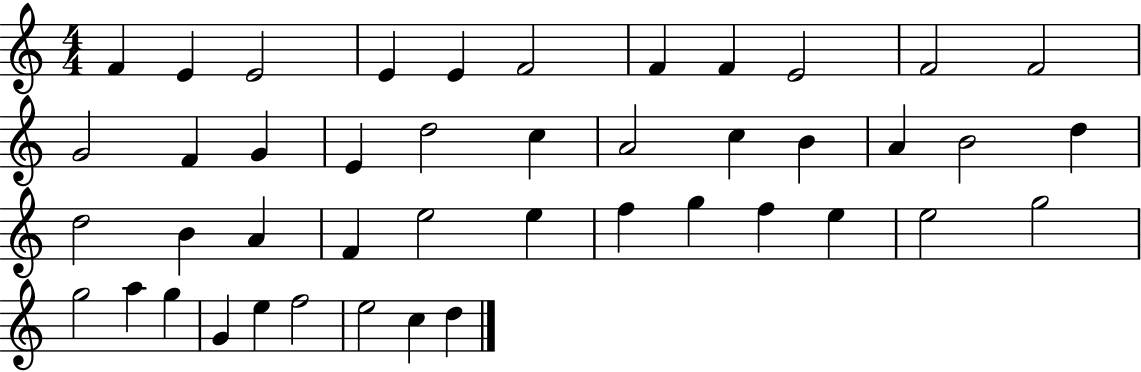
{
  \clef treble
  \numericTimeSignature
  \time 4/4
  \key c \major
  f'4 e'4 e'2 | e'4 e'4 f'2 | f'4 f'4 e'2 | f'2 f'2 | \break g'2 f'4 g'4 | e'4 d''2 c''4 | a'2 c''4 b'4 | a'4 b'2 d''4 | \break d''2 b'4 a'4 | f'4 e''2 e''4 | f''4 g''4 f''4 e''4 | e''2 g''2 | \break g''2 a''4 g''4 | g'4 e''4 f''2 | e''2 c''4 d''4 | \bar "|."
}